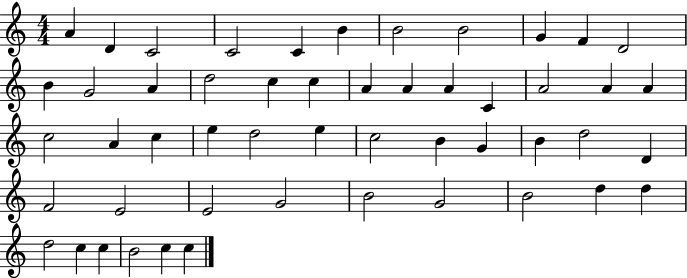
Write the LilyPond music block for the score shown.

{
  \clef treble
  \numericTimeSignature
  \time 4/4
  \key c \major
  a'4 d'4 c'2 | c'2 c'4 b'4 | b'2 b'2 | g'4 f'4 d'2 | \break b'4 g'2 a'4 | d''2 c''4 c''4 | a'4 a'4 a'4 c'4 | a'2 a'4 a'4 | \break c''2 a'4 c''4 | e''4 d''2 e''4 | c''2 b'4 g'4 | b'4 d''2 d'4 | \break f'2 e'2 | e'2 g'2 | b'2 g'2 | b'2 d''4 d''4 | \break d''2 c''4 c''4 | b'2 c''4 c''4 | \bar "|."
}